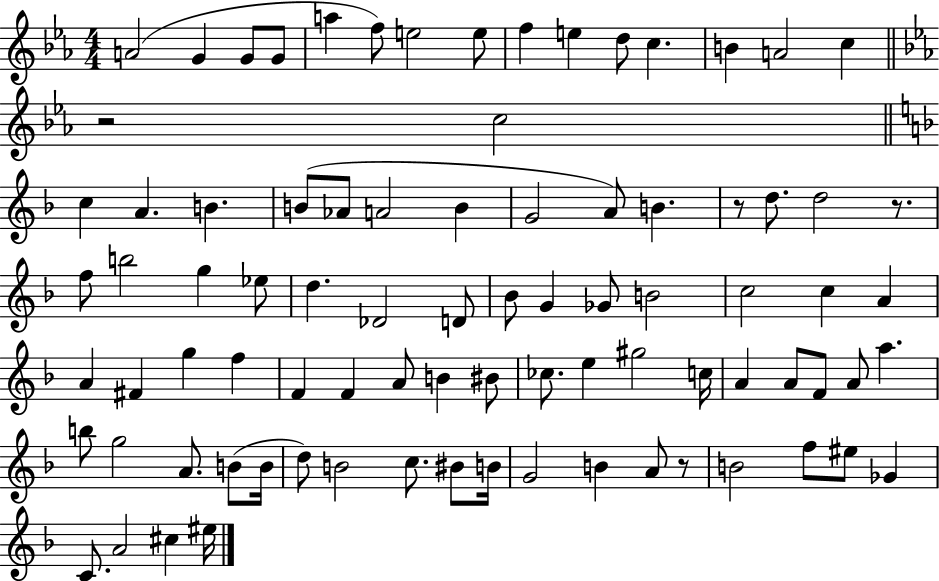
{
  \clef treble
  \numericTimeSignature
  \time 4/4
  \key ees \major
  a'2( g'4 g'8 g'8 | a''4 f''8) e''2 e''8 | f''4 e''4 d''8 c''4. | b'4 a'2 c''4 | \break \bar "||" \break \key ees \major r2 c''2 | \bar "||" \break \key f \major c''4 a'4. b'4. | b'8( aes'8 a'2 b'4 | g'2 a'8) b'4. | r8 d''8. d''2 r8. | \break f''8 b''2 g''4 ees''8 | d''4. des'2 d'8 | bes'8 g'4 ges'8 b'2 | c''2 c''4 a'4 | \break a'4 fis'4 g''4 f''4 | f'4 f'4 a'8 b'4 bis'8 | ces''8. e''4 gis''2 c''16 | a'4 a'8 f'8 a'8 a''4. | \break b''8 g''2 a'8. b'8( b'16 | d''8) b'2 c''8. bis'8 b'16 | g'2 b'4 a'8 r8 | b'2 f''8 eis''8 ges'4 | \break c'8. a'2 cis''4 eis''16 | \bar "|."
}